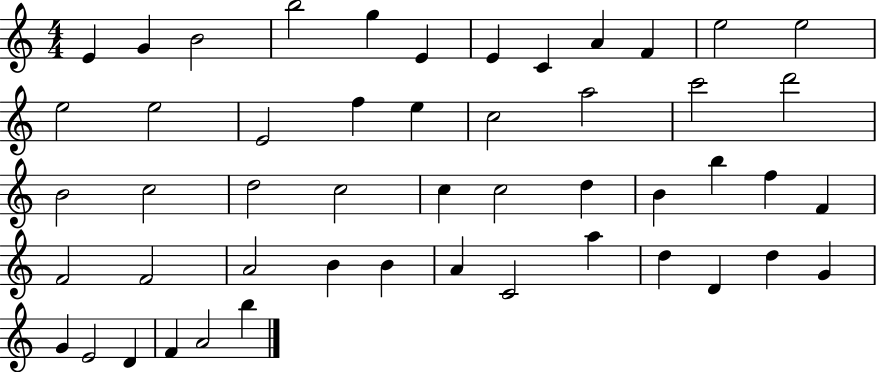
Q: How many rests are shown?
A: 0